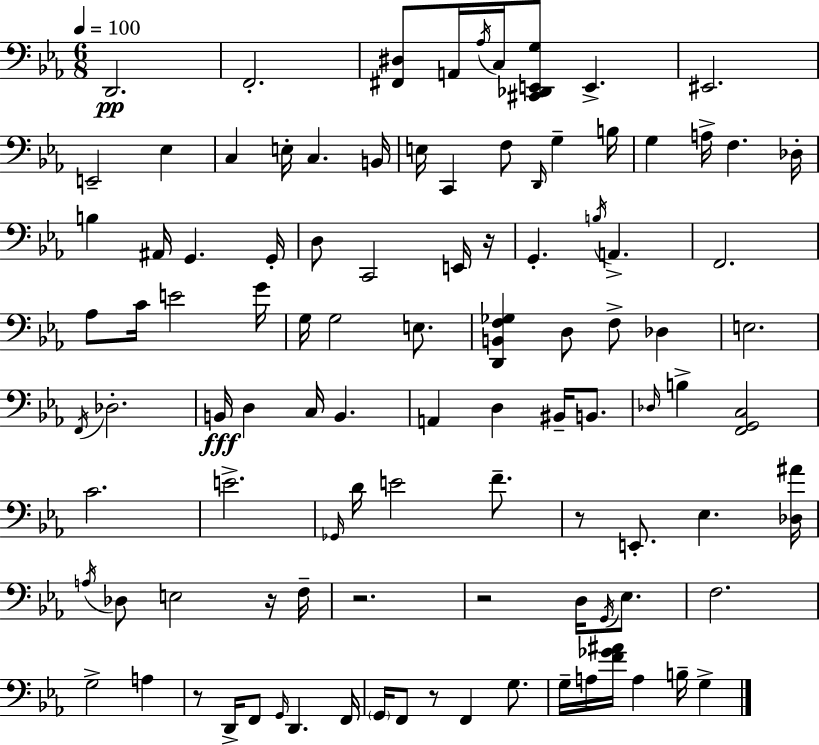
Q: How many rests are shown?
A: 7